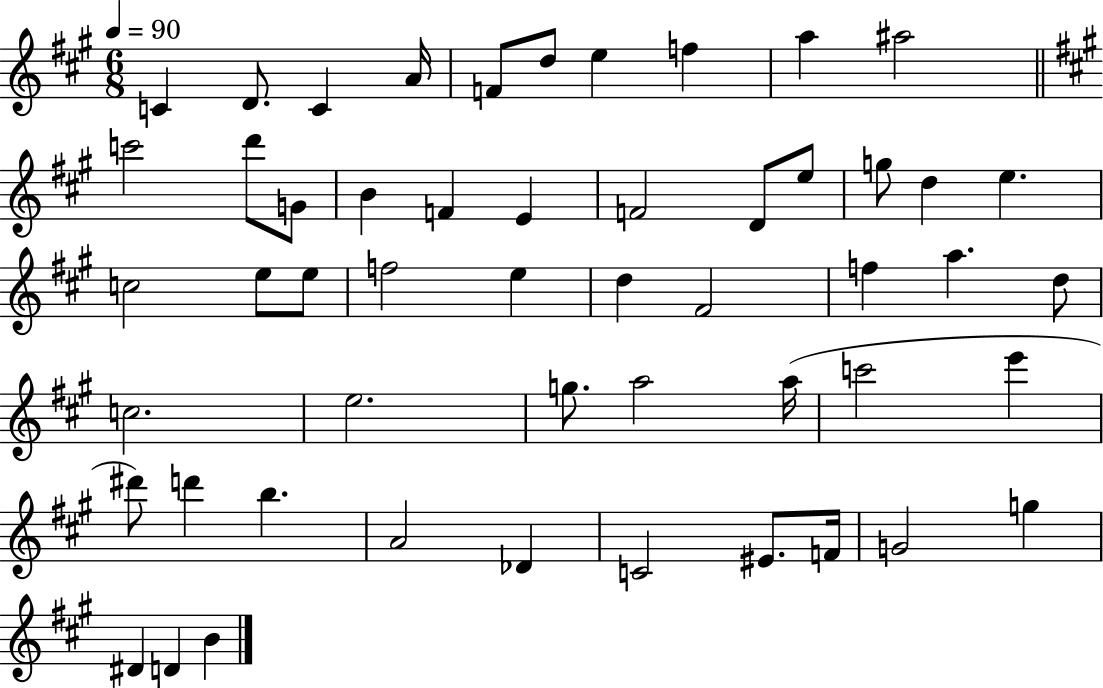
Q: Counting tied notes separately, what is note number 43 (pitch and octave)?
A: A4